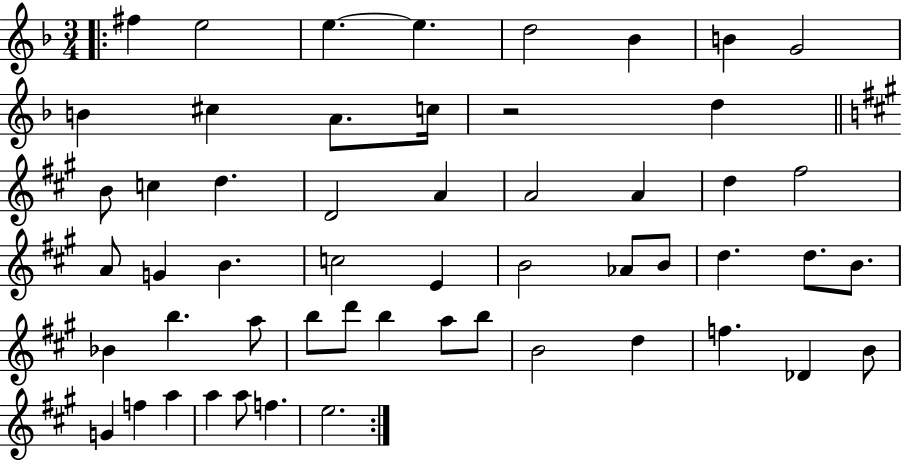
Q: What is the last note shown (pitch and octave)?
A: E5